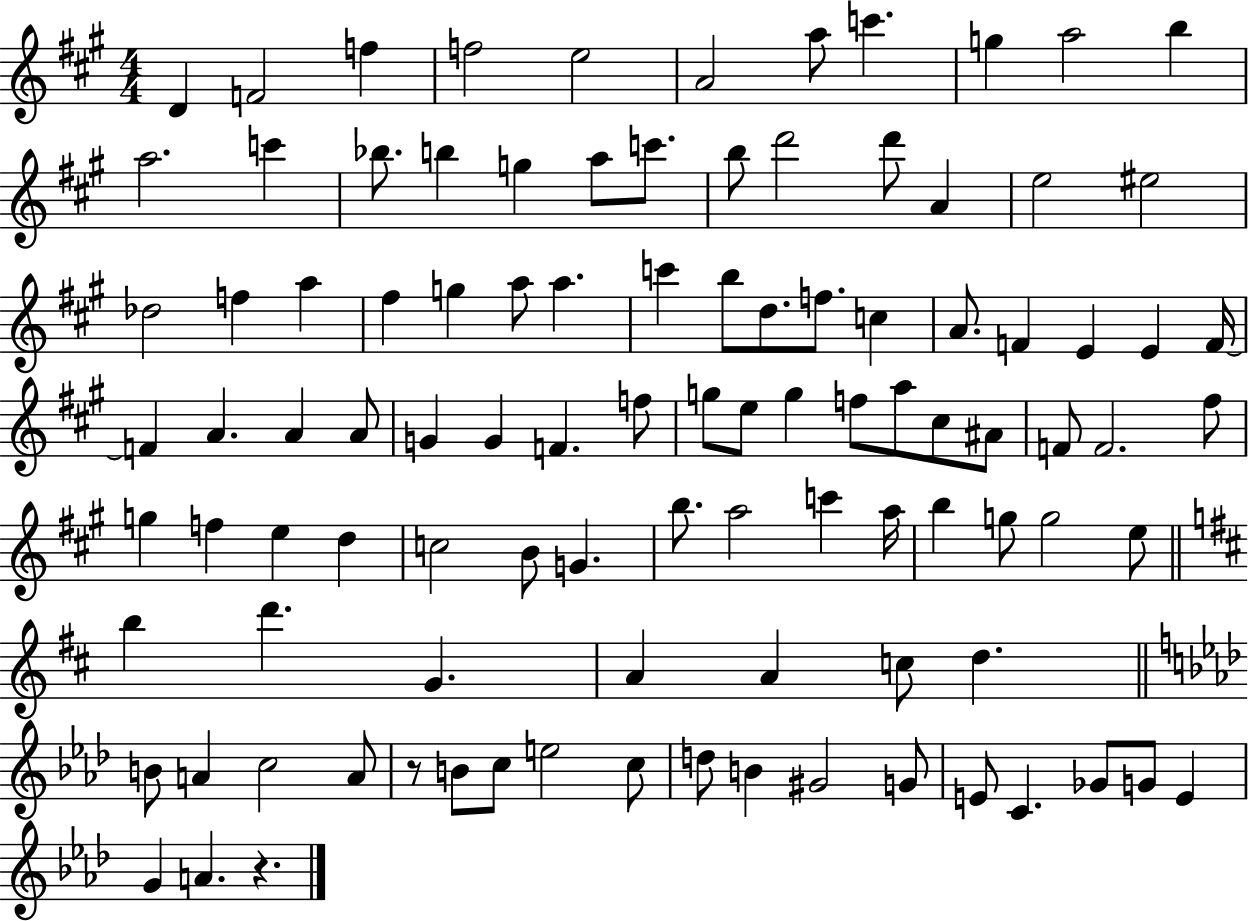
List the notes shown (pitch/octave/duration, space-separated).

D4/q F4/h F5/q F5/h E5/h A4/h A5/e C6/q. G5/q A5/h B5/q A5/h. C6/q Bb5/e. B5/q G5/q A5/e C6/e. B5/e D6/h D6/e A4/q E5/h E#5/h Db5/h F5/q A5/q F#5/q G5/q A5/e A5/q. C6/q B5/e D5/e. F5/e. C5/q A4/e. F4/q E4/q E4/q F4/s F4/q A4/q. A4/q A4/e G4/q G4/q F4/q. F5/e G5/e E5/e G5/q F5/e A5/e C#5/e A#4/e F4/e F4/h. F#5/e G5/q F5/q E5/q D5/q C5/h B4/e G4/q. B5/e. A5/h C6/q A5/s B5/q G5/e G5/h E5/e B5/q D6/q. G4/q. A4/q A4/q C5/e D5/q. B4/e A4/q C5/h A4/e R/e B4/e C5/e E5/h C5/e D5/e B4/q G#4/h G4/e E4/e C4/q. Gb4/e G4/e E4/q G4/q A4/q. R/q.